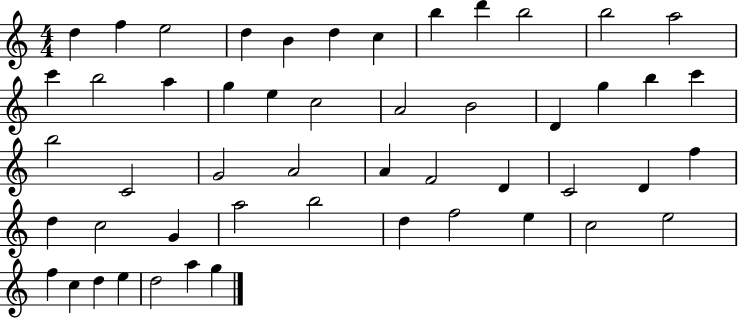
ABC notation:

X:1
T:
M:4/4
L:1/8
K:C
d2 f2 e4 | d2 B2 d2 c2 | b2 d'2 b4 | b4 a4 |
c'2 b4 a2 | g2 e2 c4 | A4 B4 | D2 g2 b2 c'2 |
b4 C4 | G4 A4 | A2 F4 D2 | C4 D2 f2 |
d2 c4 G2 | a4 b4 | d2 f4 e2 | c4 e4 |
f2 c2 d2 e2 | d4 a2 g2 |]